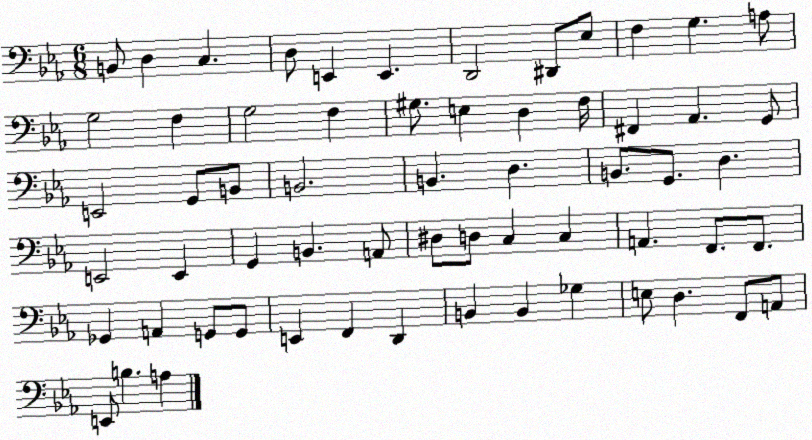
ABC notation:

X:1
T:
M:6/8
L:1/8
K:Eb clef=bass
=B,, D,2 C,3 | D, =E,,2 =E,,3 | D,,4 ^D,, E, | F,2 G,3 =A, |
G,4 F,2 | G,4 F,2 | ^G,3/2 =E,2 D,2 F,/2 | ^F,,2 A,,3 G,, |
=E,,4 G,, =B,, | =B,,6 | =B,,3 D,3 | =B,,3/2 G,,3/2 D,3 |
=E,,4 =E,,2 | G,,2 =B,,3 =A,, | ^D, =D, C,2 C,2 | =A,,3 F,,3/2 F,,3/2 |
_G,,2 =A,,2 =G,, =G,, | =E,,2 F,,2 D,,2 | =B,,2 =B,,2 _G,2 | =E, D,3 F,, =A,, |
=E,, =B,3 =A,2 |]